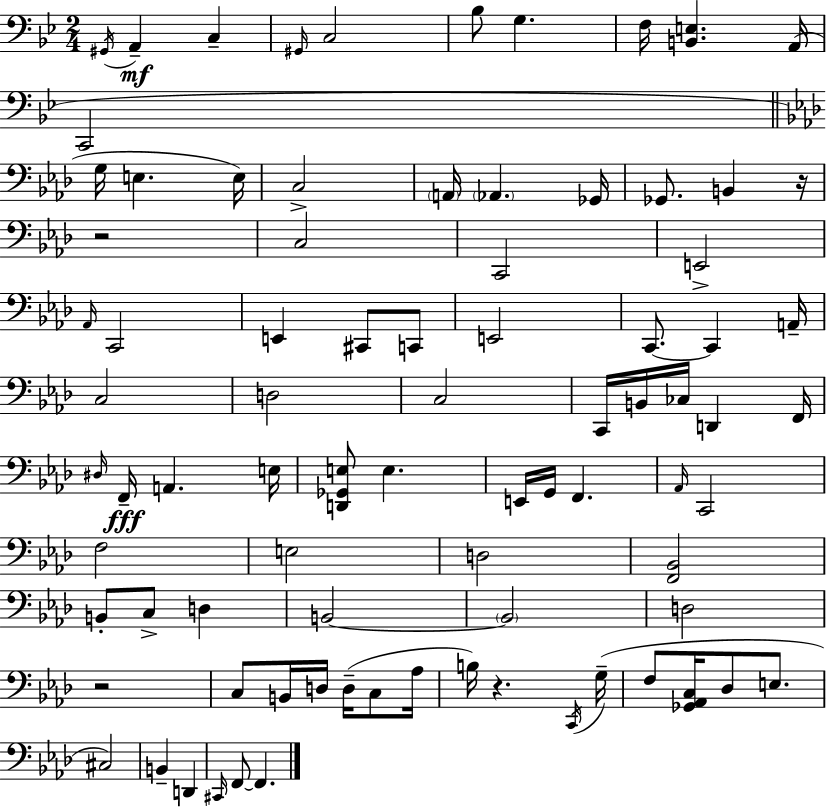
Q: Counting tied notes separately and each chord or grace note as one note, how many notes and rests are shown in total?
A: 84